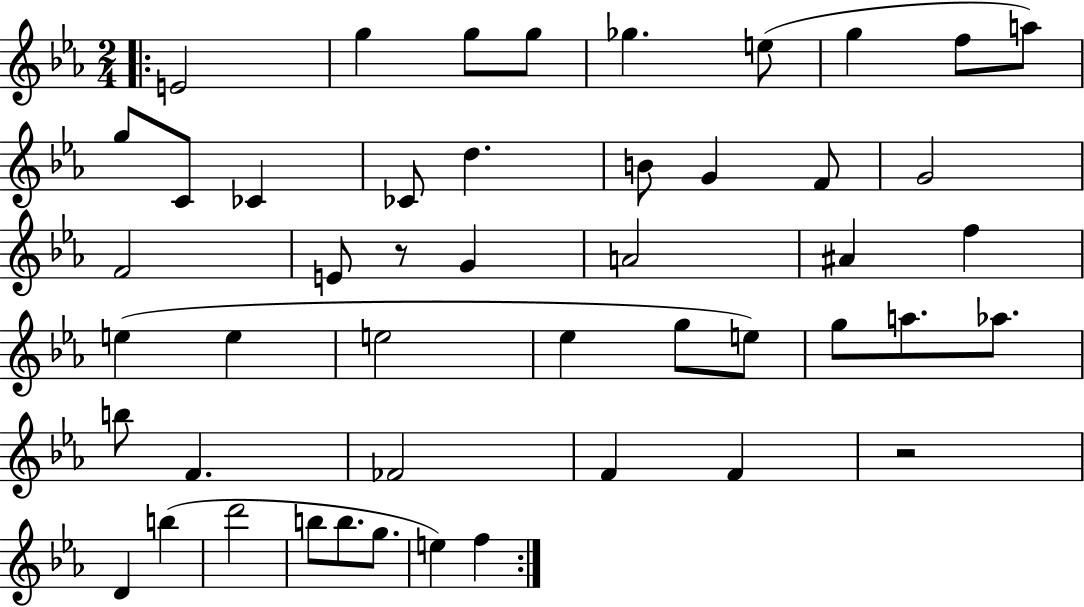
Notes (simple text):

E4/h G5/q G5/e G5/e Gb5/q. E5/e G5/q F5/e A5/e G5/e C4/e Cb4/q Cb4/e D5/q. B4/e G4/q F4/e G4/h F4/h E4/e R/e G4/q A4/h A#4/q F5/q E5/q E5/q E5/h Eb5/q G5/e E5/e G5/e A5/e. Ab5/e. B5/e F4/q. Fb4/h F4/q F4/q R/h D4/q B5/q D6/h B5/e B5/e. G5/e. E5/q F5/q